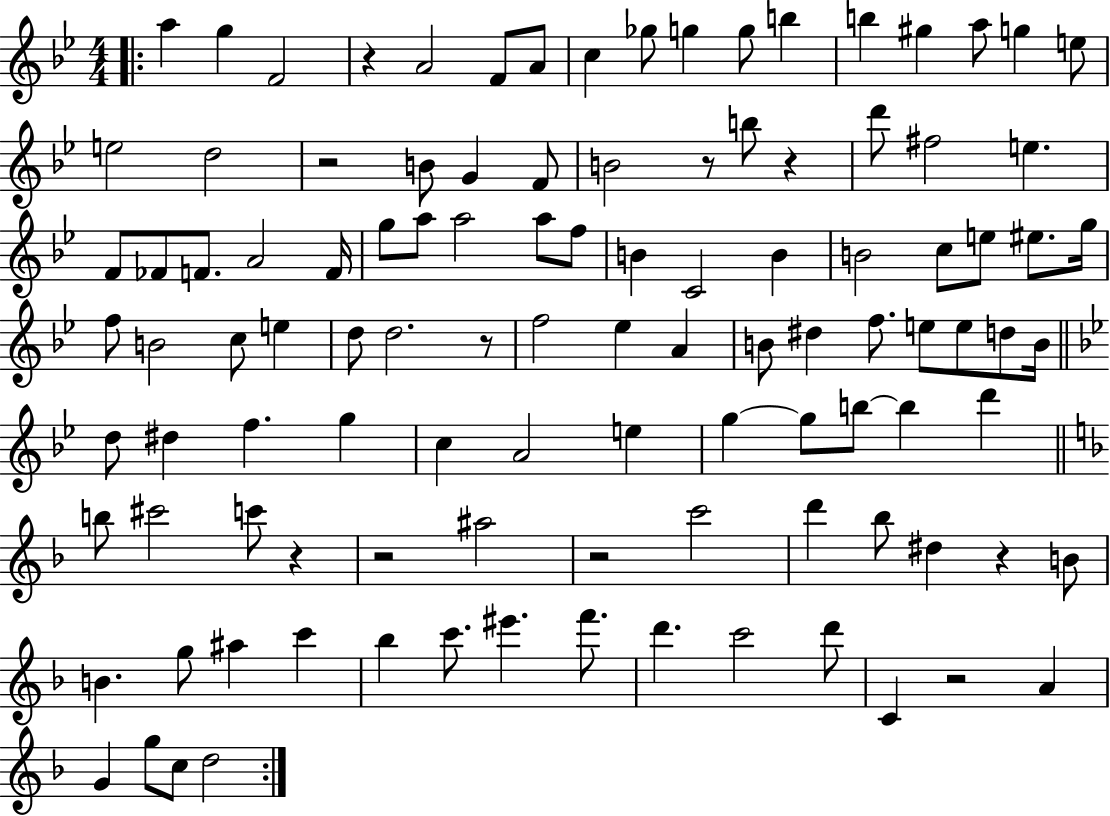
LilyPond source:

{
  \clef treble
  \numericTimeSignature
  \time 4/4
  \key bes \major
  \repeat volta 2 { \bar ".|:" a''4 g''4 f'2 | r4 a'2 f'8 a'8 | c''4 ges''8 g''4 g''8 b''4 | b''4 gis''4 a''8 g''4 e''8 | \break e''2 d''2 | r2 b'8 g'4 f'8 | b'2 r8 b''8 r4 | d'''8 fis''2 e''4. | \break f'8 fes'8 f'8. a'2 f'16 | g''8 a''8 a''2 a''8 f''8 | b'4 c'2 b'4 | b'2 c''8 e''8 eis''8. g''16 | \break f''8 b'2 c''8 e''4 | d''8 d''2. r8 | f''2 ees''4 a'4 | b'8 dis''4 f''8. e''8 e''8 d''8 b'16 | \break \bar "||" \break \key g \minor d''8 dis''4 f''4. g''4 | c''4 a'2 e''4 | g''4~ g''8 b''8~ b''4 d'''4 | \bar "||" \break \key d \minor b''8 cis'''2 c'''8 r4 | r2 ais''2 | r2 c'''2 | d'''4 bes''8 dis''4 r4 b'8 | \break b'4. g''8 ais''4 c'''4 | bes''4 c'''8. eis'''4. f'''8. | d'''4. c'''2 d'''8 | c'4 r2 a'4 | \break g'4 g''8 c''8 d''2 | }
}